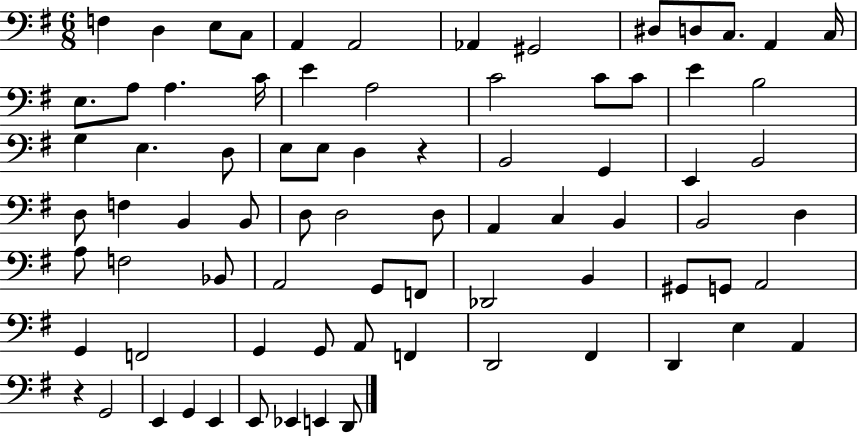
F3/q D3/q E3/e C3/e A2/q A2/h Ab2/q G#2/h D#3/e D3/e C3/e. A2/q C3/s E3/e. A3/e A3/q. C4/s E4/q A3/h C4/h C4/e C4/e E4/q B3/h G3/q E3/q. D3/e E3/e E3/e D3/q R/q B2/h G2/q E2/q B2/h D3/e F3/q B2/q B2/e D3/e D3/h D3/e A2/q C3/q B2/q B2/h D3/q A3/e F3/h Bb2/e A2/h G2/e F2/e Db2/h B2/q G#2/e G2/e A2/h G2/q F2/h G2/q G2/e A2/e F2/q D2/h F#2/q D2/q E3/q A2/q R/q G2/h E2/q G2/q E2/q E2/e Eb2/q E2/q D2/e